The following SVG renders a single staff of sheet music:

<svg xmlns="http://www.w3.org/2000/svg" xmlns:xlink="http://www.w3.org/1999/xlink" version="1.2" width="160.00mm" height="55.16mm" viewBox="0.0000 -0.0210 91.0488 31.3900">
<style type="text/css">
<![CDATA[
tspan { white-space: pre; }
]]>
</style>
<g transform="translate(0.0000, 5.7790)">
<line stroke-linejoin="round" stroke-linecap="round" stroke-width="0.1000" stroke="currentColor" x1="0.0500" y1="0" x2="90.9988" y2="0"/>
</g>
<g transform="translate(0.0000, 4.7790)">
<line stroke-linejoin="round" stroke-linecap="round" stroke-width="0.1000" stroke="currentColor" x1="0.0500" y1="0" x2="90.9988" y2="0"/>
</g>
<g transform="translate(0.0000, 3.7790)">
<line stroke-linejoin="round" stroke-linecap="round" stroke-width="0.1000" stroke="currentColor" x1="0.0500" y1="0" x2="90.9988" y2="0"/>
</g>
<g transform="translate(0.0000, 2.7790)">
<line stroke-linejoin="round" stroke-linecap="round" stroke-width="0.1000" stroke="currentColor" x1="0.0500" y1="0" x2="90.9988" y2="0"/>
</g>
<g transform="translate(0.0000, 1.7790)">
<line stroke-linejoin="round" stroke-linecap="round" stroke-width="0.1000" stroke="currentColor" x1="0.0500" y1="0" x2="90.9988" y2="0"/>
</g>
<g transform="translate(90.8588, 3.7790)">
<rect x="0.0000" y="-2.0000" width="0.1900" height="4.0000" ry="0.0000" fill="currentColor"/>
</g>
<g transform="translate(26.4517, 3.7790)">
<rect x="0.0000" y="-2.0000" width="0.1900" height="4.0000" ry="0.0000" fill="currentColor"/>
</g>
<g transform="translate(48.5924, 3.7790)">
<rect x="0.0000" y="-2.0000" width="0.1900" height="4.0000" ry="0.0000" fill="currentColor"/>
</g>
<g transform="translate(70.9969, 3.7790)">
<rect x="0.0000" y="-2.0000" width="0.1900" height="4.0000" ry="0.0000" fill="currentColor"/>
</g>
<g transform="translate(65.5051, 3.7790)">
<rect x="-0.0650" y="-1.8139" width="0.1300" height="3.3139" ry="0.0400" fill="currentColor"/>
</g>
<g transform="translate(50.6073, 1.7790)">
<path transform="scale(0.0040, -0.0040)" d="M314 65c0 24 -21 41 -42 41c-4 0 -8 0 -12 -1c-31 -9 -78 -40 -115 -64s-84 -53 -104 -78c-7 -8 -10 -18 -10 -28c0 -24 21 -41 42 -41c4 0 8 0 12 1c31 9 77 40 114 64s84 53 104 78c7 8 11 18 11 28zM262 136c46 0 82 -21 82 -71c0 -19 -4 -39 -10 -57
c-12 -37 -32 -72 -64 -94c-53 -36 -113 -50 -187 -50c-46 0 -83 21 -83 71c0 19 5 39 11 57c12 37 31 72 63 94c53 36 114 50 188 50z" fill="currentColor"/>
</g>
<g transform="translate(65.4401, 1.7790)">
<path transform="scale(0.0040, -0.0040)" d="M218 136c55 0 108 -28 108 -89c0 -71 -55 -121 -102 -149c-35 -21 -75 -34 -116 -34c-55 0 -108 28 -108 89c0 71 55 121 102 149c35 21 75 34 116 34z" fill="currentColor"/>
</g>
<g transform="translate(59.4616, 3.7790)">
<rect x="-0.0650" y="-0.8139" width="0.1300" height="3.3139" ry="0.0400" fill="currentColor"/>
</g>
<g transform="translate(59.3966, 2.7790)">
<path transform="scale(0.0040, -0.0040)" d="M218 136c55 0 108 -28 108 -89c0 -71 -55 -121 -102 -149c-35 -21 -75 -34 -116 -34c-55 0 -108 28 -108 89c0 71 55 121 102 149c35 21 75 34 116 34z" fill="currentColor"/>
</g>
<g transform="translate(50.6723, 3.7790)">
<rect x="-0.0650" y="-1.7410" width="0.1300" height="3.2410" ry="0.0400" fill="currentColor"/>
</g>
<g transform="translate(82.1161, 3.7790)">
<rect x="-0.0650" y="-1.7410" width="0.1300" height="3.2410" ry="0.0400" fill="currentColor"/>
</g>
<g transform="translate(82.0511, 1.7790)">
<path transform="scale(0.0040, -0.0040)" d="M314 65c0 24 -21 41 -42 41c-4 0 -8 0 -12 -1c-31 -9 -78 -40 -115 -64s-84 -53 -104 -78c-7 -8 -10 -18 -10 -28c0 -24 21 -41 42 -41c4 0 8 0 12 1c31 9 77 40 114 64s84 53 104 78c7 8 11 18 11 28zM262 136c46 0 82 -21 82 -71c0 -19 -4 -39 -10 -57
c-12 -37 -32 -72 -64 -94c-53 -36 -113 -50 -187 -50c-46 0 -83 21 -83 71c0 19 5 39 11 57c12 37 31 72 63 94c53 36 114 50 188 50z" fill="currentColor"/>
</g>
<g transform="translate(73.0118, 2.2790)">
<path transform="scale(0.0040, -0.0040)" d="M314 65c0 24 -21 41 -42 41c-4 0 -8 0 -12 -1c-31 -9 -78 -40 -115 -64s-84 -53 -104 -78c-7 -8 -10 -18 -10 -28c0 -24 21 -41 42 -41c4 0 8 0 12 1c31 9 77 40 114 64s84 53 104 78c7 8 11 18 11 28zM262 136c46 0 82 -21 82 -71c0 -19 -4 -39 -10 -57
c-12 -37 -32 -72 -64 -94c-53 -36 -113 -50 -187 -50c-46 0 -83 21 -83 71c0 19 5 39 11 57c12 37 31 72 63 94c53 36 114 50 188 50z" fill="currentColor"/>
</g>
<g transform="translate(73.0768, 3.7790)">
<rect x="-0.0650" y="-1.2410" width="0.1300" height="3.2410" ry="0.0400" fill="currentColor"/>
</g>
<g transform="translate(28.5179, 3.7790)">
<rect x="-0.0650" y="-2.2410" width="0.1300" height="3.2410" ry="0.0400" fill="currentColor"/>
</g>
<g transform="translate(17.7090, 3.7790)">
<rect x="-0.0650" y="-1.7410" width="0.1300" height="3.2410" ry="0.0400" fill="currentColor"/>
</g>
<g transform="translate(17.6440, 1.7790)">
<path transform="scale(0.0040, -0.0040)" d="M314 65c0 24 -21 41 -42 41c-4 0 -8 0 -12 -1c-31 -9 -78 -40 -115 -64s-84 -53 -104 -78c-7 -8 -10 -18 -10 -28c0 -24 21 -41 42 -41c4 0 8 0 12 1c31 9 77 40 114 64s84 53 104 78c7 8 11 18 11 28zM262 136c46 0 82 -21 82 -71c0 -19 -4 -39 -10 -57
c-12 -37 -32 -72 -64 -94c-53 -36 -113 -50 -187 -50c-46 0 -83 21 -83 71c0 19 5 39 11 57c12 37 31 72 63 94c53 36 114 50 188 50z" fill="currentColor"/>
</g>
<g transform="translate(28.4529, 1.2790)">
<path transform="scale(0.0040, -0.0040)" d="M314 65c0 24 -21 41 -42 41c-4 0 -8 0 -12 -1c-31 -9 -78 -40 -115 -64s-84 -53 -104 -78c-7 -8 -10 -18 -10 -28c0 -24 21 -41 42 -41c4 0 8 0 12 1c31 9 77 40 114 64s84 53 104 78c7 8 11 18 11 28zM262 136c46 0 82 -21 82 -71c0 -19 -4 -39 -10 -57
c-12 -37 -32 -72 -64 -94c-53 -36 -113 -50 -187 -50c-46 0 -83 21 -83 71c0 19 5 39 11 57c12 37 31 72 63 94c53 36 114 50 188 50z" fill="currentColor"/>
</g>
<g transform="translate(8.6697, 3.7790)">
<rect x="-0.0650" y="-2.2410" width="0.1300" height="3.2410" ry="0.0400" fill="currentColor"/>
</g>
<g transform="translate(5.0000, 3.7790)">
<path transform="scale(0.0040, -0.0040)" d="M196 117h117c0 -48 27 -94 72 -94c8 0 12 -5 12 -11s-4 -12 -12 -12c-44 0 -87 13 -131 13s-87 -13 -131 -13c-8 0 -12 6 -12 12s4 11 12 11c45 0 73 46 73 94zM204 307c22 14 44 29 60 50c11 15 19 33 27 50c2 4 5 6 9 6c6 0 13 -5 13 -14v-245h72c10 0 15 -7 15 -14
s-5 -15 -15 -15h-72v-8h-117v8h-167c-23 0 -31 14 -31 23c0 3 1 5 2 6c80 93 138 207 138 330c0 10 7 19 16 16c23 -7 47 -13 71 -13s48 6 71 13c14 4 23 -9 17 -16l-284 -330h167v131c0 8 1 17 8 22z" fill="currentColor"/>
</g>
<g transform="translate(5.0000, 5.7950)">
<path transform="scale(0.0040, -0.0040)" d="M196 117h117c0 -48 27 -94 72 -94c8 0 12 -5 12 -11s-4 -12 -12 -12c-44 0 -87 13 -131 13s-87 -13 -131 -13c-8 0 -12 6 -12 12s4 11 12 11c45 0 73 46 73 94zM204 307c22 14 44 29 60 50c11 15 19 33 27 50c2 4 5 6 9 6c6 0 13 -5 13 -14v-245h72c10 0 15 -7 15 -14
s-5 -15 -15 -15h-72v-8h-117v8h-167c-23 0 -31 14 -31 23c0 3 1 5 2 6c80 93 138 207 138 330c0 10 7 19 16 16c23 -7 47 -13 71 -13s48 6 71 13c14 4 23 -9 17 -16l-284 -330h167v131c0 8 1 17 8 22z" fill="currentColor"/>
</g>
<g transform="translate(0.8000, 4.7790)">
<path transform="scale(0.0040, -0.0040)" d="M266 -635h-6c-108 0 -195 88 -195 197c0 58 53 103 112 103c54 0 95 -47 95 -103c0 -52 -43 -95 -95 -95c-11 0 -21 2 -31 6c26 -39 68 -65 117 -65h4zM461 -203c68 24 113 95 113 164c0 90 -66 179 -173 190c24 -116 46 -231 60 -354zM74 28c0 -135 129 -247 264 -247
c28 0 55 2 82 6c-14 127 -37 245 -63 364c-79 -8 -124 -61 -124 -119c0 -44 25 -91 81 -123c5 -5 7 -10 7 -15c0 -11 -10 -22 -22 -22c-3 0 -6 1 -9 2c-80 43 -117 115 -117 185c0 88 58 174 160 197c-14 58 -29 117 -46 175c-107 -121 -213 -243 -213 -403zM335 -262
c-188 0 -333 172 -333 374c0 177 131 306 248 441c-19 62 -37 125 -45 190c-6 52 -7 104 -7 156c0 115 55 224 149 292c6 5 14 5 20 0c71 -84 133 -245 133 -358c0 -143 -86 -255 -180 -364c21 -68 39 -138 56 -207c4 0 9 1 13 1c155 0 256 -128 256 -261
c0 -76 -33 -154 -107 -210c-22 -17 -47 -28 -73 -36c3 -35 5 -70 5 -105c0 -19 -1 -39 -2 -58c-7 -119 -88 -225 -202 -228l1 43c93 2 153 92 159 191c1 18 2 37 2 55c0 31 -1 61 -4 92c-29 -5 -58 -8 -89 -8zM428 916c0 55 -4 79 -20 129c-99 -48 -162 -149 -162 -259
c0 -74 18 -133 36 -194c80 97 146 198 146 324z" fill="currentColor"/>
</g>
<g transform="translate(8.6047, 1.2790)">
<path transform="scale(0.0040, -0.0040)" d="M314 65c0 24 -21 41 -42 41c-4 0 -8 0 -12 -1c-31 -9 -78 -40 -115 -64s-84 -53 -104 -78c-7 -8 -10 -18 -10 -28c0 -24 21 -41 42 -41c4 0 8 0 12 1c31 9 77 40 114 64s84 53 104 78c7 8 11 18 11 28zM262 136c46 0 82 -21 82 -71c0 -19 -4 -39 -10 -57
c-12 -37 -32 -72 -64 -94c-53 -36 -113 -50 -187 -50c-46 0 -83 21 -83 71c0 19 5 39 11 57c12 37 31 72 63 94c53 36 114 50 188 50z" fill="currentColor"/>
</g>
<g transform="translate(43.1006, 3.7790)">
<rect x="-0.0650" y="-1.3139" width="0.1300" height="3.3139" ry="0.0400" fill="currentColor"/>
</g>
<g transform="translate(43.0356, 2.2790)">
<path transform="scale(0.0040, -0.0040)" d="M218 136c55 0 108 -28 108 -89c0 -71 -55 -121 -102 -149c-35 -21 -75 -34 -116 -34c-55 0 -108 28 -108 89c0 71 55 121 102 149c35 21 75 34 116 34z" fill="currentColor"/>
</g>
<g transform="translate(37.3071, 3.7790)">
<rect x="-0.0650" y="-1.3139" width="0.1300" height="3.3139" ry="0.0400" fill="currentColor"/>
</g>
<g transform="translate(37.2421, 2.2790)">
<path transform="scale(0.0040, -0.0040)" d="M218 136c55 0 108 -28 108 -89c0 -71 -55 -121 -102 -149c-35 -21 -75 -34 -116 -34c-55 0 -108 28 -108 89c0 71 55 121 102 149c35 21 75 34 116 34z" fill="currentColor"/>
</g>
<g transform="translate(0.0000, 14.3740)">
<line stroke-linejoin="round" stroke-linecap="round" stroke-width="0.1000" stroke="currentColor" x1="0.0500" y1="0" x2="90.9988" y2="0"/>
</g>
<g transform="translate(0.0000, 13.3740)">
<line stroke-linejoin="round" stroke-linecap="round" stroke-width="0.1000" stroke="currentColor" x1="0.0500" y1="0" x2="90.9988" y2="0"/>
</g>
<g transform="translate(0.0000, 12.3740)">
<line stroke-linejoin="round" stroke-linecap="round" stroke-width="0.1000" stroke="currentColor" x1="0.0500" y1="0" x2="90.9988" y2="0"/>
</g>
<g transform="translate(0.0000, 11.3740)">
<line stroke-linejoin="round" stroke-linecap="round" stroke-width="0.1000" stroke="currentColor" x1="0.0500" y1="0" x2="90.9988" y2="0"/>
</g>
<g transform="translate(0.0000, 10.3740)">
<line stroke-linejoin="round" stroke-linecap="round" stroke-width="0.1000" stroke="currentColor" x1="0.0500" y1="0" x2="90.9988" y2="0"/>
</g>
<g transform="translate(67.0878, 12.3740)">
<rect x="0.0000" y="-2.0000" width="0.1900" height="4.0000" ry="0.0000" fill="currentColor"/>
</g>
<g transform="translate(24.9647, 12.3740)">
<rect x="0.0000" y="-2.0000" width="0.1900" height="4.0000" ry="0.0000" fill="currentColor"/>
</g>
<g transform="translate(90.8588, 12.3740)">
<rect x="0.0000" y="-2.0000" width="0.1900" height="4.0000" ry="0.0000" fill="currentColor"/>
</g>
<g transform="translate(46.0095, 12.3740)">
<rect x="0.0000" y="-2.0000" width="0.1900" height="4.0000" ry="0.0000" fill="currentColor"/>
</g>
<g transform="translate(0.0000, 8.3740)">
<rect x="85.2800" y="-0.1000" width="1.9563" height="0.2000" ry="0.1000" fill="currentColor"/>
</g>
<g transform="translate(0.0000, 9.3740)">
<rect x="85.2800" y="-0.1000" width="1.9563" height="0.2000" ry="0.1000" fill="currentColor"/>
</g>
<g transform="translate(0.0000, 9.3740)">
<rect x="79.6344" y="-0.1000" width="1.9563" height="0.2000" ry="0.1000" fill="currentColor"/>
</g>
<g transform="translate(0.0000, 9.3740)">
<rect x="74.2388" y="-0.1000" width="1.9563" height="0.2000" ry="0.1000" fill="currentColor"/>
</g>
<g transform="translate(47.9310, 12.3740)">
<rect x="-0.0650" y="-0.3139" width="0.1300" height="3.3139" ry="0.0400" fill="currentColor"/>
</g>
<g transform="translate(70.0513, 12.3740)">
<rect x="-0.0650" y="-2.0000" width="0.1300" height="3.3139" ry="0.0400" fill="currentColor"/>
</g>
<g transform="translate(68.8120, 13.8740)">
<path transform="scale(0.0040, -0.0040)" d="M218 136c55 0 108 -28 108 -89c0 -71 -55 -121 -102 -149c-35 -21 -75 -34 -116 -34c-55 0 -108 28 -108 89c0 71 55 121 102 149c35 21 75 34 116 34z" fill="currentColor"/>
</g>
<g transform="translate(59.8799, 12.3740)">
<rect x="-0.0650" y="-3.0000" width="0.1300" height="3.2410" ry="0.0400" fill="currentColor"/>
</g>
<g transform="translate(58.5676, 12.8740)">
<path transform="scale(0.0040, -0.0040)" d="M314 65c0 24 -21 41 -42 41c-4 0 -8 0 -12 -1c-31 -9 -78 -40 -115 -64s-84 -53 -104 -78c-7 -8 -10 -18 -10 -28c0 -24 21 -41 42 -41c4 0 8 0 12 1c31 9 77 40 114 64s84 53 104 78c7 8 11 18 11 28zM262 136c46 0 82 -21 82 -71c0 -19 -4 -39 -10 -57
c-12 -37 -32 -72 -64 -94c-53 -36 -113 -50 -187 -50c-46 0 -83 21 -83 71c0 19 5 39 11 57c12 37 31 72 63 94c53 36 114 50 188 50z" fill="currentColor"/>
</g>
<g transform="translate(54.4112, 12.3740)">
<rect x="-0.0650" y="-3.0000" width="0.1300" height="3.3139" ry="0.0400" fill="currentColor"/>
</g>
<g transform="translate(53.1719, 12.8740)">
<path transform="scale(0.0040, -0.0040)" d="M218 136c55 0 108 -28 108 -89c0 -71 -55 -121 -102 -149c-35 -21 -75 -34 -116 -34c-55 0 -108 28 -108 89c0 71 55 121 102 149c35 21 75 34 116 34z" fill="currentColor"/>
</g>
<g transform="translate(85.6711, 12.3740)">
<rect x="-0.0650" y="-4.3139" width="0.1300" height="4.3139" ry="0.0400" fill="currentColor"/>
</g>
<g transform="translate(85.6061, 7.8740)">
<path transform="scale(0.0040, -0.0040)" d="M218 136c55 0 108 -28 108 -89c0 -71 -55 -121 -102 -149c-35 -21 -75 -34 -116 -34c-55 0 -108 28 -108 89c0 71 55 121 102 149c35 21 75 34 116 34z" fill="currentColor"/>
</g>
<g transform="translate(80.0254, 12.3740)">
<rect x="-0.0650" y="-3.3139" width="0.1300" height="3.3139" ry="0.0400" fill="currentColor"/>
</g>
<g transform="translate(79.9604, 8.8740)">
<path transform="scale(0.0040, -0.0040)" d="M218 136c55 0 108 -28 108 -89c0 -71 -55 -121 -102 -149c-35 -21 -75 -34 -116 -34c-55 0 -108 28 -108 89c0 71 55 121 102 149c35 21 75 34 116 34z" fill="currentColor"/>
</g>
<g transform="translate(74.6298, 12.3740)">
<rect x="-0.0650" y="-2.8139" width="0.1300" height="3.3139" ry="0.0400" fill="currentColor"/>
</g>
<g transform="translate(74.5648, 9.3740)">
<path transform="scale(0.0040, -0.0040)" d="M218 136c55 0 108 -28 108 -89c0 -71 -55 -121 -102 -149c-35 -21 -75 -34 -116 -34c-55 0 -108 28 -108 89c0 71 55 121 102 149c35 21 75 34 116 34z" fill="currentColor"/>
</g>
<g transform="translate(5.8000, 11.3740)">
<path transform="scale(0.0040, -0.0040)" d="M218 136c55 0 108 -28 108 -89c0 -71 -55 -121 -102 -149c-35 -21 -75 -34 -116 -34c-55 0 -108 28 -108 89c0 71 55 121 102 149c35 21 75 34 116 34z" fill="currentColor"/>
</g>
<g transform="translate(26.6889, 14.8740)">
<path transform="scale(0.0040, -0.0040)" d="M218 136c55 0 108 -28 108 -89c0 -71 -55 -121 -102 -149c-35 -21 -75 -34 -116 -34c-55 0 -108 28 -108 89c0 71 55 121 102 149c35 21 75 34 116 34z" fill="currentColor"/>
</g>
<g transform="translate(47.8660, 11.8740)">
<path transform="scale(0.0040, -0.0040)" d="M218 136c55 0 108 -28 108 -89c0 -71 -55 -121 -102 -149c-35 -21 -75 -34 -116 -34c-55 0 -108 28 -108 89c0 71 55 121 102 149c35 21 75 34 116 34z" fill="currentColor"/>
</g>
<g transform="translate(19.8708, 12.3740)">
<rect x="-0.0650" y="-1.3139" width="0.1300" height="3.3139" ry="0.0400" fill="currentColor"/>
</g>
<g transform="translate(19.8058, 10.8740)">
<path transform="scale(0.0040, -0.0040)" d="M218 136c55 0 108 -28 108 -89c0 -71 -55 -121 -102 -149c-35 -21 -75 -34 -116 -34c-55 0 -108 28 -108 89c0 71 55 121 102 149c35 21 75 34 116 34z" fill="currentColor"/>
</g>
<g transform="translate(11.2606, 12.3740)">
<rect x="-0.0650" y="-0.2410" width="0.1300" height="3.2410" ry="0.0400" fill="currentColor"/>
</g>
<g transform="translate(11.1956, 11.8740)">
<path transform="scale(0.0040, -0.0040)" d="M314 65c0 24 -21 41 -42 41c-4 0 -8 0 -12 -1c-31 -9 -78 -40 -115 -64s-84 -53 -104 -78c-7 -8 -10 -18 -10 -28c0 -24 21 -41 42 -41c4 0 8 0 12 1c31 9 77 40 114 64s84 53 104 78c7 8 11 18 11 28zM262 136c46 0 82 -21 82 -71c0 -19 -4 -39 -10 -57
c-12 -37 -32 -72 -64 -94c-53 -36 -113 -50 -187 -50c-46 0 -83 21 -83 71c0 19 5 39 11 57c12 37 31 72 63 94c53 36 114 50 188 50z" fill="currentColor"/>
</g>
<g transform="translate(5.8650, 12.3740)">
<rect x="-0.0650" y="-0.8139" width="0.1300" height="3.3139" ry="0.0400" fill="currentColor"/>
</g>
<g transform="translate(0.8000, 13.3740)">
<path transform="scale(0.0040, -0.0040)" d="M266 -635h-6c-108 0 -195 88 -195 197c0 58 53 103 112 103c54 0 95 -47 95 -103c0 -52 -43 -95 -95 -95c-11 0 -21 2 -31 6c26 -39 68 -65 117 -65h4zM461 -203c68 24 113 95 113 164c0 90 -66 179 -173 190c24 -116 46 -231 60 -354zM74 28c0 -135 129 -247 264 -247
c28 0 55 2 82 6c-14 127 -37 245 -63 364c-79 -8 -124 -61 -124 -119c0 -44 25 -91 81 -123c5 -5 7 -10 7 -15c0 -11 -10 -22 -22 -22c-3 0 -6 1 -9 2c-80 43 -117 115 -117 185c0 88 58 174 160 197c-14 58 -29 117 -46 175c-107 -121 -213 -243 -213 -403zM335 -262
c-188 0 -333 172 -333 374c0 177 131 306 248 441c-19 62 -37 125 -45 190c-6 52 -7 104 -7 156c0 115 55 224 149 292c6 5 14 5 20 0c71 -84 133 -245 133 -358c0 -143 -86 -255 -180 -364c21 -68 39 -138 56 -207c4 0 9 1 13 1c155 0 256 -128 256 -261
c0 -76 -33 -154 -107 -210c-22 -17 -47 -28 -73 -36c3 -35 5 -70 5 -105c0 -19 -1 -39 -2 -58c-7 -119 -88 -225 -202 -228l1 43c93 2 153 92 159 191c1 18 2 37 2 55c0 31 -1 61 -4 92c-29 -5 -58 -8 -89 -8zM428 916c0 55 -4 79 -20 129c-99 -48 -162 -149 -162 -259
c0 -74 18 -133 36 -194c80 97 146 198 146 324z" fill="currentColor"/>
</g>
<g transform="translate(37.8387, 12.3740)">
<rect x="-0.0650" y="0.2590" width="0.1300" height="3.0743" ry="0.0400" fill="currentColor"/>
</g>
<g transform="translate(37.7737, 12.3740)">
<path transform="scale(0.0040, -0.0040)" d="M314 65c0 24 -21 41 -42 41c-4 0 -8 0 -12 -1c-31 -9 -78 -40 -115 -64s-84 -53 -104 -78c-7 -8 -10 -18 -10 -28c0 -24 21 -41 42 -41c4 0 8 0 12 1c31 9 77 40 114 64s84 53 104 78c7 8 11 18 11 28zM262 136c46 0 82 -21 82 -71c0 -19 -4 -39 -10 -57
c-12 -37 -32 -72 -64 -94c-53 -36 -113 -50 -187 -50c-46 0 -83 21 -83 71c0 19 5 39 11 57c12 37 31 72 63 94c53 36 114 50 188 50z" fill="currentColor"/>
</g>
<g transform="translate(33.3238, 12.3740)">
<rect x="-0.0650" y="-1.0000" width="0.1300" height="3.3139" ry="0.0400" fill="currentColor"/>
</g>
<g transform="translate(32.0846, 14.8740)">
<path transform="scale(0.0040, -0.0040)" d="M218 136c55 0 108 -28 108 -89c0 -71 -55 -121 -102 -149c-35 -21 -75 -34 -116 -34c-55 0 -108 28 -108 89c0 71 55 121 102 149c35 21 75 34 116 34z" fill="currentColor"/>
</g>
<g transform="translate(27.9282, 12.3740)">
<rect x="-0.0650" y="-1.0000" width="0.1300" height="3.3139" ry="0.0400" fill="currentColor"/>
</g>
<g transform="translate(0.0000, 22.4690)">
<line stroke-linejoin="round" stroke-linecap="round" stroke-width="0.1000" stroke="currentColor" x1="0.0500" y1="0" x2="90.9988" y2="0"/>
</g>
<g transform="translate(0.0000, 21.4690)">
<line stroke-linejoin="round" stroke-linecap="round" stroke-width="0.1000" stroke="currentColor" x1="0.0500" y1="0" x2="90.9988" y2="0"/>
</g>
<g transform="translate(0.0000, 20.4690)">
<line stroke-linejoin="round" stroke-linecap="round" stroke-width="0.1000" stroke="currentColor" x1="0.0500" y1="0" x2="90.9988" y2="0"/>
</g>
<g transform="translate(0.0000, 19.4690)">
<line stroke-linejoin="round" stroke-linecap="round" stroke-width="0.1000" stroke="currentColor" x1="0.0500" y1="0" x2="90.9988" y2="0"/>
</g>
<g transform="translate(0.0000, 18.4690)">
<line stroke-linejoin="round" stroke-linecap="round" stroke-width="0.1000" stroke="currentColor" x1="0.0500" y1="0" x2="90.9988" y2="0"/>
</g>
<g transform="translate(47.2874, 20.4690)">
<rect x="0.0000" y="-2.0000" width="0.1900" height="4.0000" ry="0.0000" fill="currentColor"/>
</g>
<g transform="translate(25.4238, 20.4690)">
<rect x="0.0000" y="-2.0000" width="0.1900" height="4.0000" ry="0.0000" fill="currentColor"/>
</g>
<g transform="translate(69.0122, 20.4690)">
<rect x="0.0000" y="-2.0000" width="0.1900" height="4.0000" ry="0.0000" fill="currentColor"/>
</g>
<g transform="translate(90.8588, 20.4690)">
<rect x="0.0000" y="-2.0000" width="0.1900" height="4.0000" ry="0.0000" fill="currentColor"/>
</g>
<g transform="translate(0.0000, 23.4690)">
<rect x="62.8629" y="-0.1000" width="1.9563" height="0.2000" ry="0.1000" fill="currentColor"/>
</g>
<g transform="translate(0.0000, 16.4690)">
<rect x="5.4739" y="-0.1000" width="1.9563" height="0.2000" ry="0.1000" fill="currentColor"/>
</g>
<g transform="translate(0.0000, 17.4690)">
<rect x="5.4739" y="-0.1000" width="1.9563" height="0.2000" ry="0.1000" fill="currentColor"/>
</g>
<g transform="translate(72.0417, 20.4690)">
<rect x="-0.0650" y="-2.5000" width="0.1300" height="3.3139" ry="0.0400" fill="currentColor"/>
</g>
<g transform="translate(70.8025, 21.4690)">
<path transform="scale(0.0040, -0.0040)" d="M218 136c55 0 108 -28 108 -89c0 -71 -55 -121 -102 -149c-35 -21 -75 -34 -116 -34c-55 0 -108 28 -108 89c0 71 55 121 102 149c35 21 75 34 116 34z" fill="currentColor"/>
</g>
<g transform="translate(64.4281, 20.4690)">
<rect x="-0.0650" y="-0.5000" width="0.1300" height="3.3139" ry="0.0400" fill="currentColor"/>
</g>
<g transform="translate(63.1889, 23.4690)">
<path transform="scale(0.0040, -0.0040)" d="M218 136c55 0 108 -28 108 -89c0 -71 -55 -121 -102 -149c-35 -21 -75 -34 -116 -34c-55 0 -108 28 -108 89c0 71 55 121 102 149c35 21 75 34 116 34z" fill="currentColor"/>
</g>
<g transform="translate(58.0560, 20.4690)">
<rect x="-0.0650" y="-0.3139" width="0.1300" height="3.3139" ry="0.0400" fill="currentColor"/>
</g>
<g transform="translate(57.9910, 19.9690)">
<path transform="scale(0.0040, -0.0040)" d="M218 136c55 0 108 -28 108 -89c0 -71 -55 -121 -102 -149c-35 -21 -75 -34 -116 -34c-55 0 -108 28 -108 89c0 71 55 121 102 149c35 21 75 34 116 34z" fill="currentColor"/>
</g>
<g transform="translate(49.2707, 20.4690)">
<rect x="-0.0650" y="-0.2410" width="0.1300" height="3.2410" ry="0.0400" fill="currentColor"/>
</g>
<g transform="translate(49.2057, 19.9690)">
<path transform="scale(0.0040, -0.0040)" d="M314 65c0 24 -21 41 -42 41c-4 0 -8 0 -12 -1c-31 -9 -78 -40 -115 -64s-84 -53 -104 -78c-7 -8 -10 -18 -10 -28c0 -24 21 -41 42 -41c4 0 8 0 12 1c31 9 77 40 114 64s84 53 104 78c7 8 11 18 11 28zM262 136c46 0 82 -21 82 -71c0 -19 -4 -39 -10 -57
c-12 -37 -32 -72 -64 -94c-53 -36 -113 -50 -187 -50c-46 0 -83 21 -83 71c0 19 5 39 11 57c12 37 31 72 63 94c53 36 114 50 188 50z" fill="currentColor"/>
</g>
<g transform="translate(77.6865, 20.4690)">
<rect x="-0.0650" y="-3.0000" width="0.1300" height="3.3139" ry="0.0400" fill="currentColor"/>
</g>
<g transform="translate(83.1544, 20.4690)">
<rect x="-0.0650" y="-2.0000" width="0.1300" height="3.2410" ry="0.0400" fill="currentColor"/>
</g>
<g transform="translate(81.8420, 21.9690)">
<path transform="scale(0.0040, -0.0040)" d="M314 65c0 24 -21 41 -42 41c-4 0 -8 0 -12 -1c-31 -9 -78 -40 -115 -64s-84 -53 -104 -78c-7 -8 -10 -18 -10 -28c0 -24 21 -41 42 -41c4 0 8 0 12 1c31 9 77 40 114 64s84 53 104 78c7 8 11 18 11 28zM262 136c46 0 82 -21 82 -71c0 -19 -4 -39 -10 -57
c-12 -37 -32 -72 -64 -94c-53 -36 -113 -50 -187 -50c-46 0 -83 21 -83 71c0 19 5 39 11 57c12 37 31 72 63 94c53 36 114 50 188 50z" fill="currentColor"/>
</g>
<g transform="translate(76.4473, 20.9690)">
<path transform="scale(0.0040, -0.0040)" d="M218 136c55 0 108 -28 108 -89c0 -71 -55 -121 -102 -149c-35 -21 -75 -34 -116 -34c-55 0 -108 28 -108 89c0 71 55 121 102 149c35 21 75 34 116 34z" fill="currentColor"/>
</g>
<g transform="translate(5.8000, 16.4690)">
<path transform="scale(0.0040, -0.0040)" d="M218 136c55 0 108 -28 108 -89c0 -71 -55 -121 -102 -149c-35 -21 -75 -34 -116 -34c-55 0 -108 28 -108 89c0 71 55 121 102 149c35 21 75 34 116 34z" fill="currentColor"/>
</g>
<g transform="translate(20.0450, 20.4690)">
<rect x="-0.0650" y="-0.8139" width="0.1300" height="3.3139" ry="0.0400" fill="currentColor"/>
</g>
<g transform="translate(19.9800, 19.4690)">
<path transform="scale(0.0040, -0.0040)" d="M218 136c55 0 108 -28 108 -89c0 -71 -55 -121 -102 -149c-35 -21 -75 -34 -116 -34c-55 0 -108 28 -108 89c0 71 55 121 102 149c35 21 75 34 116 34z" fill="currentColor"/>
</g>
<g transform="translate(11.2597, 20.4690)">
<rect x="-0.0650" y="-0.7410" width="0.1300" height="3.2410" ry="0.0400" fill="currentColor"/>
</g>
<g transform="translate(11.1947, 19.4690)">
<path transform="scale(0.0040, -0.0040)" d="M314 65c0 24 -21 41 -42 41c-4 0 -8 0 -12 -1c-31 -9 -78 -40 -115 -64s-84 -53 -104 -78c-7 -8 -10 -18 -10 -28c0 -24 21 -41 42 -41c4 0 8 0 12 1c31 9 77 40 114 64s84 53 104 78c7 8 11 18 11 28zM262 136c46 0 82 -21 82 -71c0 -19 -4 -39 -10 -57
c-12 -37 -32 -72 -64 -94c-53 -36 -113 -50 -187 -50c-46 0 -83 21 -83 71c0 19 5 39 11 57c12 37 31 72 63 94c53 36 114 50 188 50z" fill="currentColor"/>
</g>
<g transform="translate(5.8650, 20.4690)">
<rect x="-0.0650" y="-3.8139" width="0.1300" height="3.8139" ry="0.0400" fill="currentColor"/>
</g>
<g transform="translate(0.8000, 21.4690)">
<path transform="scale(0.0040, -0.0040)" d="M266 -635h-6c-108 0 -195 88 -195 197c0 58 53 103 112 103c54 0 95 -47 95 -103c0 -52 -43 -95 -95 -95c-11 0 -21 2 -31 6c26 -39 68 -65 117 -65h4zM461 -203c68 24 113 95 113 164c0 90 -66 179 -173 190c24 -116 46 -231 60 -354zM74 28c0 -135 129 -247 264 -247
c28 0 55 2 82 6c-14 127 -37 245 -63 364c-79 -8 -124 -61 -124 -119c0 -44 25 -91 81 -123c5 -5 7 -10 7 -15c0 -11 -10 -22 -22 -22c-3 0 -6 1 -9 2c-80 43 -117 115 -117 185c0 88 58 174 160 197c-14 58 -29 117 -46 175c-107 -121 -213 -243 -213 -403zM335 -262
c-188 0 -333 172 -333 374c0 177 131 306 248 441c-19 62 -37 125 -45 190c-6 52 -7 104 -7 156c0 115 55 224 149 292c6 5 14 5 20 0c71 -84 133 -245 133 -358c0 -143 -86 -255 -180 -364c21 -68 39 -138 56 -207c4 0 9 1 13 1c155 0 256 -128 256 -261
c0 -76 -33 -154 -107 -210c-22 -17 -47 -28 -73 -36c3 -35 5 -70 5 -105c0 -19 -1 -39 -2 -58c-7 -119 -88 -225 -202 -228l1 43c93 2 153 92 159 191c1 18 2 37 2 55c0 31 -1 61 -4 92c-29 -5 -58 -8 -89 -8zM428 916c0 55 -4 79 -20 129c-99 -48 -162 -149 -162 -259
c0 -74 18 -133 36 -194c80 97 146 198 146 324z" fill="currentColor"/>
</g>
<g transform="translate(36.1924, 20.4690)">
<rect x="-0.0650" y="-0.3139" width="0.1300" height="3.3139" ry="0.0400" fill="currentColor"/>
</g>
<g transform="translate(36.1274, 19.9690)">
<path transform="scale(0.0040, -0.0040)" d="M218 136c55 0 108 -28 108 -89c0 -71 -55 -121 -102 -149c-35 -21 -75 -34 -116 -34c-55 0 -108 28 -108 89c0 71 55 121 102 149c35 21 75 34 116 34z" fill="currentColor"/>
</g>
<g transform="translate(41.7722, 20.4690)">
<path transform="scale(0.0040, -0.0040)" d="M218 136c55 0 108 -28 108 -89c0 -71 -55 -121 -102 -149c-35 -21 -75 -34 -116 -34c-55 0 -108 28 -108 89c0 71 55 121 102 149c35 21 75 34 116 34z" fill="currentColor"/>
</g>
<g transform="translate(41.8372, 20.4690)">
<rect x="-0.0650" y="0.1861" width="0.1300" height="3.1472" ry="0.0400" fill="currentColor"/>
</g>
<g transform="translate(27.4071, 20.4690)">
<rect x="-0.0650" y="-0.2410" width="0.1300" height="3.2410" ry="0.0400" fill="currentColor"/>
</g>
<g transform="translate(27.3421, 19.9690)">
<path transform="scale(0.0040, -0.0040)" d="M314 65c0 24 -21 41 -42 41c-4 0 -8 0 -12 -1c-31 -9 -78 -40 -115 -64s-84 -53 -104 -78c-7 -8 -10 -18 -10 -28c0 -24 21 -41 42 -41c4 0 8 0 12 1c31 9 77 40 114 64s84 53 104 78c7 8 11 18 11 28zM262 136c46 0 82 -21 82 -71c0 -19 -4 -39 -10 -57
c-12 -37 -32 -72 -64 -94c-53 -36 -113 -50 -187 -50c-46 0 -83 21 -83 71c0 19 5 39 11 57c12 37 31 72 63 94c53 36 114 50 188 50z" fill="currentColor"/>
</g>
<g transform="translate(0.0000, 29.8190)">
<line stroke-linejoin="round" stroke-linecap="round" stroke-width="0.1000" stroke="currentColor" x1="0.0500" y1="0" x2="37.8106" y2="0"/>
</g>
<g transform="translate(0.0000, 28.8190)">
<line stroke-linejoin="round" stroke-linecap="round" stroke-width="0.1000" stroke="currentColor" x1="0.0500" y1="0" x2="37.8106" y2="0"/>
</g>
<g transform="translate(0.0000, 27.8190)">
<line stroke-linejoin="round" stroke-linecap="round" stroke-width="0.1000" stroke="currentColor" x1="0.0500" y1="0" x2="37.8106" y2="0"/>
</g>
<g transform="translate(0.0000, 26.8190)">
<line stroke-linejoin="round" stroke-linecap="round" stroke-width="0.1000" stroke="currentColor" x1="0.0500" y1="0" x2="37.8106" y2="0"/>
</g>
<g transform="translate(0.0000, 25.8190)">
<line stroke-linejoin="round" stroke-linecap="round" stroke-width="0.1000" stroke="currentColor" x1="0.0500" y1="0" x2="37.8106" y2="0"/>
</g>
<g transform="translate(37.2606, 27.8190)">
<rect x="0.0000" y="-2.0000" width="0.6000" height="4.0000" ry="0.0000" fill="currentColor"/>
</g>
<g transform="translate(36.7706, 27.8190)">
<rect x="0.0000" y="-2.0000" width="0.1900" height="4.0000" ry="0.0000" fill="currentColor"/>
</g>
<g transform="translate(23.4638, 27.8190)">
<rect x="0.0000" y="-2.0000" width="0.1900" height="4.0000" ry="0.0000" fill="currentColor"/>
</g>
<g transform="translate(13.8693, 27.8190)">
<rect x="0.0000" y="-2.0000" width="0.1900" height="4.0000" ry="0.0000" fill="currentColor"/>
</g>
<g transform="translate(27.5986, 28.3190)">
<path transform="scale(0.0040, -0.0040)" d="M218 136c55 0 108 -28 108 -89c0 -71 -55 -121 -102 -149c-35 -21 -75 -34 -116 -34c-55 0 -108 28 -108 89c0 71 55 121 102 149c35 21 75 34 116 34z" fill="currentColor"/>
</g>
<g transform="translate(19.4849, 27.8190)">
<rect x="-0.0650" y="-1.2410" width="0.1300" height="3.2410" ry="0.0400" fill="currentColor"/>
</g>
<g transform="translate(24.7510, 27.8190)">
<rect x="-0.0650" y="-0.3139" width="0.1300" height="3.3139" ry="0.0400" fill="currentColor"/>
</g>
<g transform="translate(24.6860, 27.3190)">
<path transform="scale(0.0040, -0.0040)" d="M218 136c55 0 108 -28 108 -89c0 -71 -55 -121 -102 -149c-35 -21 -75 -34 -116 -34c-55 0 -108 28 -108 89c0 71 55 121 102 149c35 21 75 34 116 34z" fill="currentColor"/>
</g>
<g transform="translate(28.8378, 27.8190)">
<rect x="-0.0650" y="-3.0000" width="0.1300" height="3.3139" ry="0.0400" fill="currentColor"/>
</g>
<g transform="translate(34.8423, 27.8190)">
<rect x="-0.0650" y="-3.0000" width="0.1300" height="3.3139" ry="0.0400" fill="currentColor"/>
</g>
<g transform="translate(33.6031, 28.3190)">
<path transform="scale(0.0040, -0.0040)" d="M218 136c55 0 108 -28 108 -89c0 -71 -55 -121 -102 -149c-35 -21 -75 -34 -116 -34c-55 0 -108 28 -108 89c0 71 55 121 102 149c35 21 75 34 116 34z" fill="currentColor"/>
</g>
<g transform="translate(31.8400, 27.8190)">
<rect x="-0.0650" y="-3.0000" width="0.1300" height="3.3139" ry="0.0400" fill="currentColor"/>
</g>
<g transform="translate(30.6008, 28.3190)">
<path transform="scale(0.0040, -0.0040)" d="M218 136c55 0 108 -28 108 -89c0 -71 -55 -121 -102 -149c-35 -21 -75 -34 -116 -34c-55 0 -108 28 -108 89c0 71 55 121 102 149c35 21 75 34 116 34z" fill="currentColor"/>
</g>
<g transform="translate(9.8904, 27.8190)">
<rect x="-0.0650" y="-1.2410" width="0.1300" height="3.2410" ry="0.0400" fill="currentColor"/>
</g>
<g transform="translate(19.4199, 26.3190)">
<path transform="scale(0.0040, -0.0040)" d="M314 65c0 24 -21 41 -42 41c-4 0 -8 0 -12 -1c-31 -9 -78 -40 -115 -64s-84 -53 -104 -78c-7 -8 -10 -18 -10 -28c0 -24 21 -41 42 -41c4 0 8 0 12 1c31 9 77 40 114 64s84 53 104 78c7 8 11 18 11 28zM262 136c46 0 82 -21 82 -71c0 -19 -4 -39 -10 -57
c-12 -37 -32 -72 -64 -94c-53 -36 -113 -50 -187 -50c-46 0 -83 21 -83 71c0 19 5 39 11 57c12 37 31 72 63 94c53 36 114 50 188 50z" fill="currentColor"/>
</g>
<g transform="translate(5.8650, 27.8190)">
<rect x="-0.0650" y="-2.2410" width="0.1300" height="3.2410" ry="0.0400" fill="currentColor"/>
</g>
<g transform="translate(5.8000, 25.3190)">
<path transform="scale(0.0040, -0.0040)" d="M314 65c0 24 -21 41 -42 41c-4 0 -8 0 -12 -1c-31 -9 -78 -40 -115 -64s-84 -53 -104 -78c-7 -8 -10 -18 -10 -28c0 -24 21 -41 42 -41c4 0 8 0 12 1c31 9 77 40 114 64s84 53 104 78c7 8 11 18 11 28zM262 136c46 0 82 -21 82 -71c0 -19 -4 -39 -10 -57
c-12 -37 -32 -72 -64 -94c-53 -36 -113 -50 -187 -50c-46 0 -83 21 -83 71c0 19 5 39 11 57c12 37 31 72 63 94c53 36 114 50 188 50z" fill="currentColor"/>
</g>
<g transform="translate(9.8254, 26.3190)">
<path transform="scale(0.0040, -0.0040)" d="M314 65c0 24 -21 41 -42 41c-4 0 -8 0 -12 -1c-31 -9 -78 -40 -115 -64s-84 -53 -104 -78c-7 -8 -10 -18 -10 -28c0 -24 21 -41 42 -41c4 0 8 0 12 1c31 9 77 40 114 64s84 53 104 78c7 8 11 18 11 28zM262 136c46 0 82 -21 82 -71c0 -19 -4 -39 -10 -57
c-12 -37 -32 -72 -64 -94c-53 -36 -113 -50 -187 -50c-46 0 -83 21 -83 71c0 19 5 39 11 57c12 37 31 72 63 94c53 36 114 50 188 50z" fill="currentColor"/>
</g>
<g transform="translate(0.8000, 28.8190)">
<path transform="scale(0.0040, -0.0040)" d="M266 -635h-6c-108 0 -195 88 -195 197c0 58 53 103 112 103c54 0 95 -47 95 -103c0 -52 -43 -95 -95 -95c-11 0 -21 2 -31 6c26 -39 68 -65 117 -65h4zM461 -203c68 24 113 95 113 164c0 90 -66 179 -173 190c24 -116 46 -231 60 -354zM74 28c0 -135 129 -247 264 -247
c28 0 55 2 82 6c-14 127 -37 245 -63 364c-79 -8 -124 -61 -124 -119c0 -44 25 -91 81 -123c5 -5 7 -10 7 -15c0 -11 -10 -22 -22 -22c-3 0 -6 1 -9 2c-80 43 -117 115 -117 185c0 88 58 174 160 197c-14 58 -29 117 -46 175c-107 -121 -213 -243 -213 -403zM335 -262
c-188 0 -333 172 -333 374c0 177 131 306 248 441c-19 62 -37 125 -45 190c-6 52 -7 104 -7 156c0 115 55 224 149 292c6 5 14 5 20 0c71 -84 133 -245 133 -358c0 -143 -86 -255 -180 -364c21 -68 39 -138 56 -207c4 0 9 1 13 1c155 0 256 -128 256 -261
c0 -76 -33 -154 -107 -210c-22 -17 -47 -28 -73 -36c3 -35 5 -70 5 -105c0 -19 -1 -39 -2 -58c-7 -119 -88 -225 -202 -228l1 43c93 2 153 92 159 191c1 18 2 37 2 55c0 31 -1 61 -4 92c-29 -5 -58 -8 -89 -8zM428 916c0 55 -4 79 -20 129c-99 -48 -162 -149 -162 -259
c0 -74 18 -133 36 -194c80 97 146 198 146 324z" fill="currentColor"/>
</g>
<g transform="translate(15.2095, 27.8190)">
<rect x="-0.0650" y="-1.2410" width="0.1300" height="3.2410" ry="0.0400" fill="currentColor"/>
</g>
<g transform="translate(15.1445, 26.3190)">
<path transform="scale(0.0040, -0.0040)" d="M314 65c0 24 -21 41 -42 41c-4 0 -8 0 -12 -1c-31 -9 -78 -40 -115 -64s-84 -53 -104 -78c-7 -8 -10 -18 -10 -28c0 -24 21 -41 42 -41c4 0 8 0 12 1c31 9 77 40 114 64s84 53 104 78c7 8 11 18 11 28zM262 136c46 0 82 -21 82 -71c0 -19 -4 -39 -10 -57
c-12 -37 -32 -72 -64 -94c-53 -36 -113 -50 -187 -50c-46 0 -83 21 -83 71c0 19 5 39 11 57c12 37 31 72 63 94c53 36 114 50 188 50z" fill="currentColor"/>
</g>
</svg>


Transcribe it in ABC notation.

X:1
T:
M:4/4
L:1/8
K:C
g4 f4 | g4 e2 e2 | f4 d2 f2 | e4 f4 |
d2 c4 e2 | D2 D2 B4 | c2 A2 A4 | F2 a2 b2 d'2 |
c'2 d4 d2 | c4 c2 B2 | c4 c2 C2 | G2 A2 F4 |
g4 e4 | e4 e4 | c2 A2 A2 A2 |]